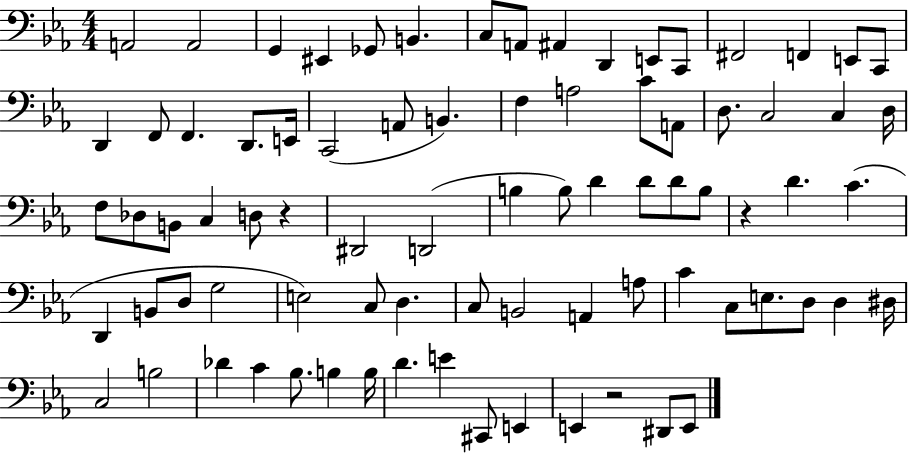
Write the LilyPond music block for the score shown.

{
  \clef bass
  \numericTimeSignature
  \time 4/4
  \key ees \major
  a,2 a,2 | g,4 eis,4 ges,8 b,4. | c8 a,8 ais,4 d,4 e,8 c,8 | fis,2 f,4 e,8 c,8 | \break d,4 f,8 f,4. d,8. e,16 | c,2( a,8 b,4.) | f4 a2 c'8 a,8 | d8. c2 c4 d16 | \break f8 des8 b,8 c4 d8 r4 | dis,2 d,2( | b4 b8) d'4 d'8 d'8 b8 | r4 d'4. c'4.( | \break d,4 b,8 d8 g2 | e2) c8 d4. | c8 b,2 a,4 a8 | c'4 c8 e8. d8 d4 dis16 | \break c2 b2 | des'4 c'4 bes8. b4 b16 | d'4. e'4 cis,8 e,4 | e,4 r2 dis,8 e,8 | \break \bar "|."
}